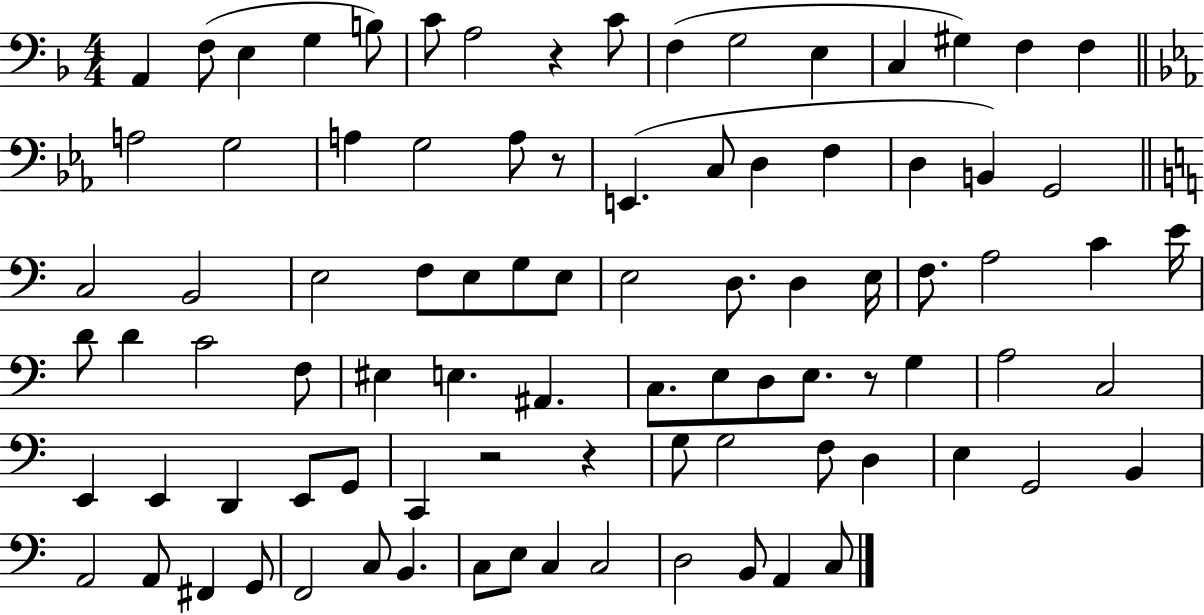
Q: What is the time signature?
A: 4/4